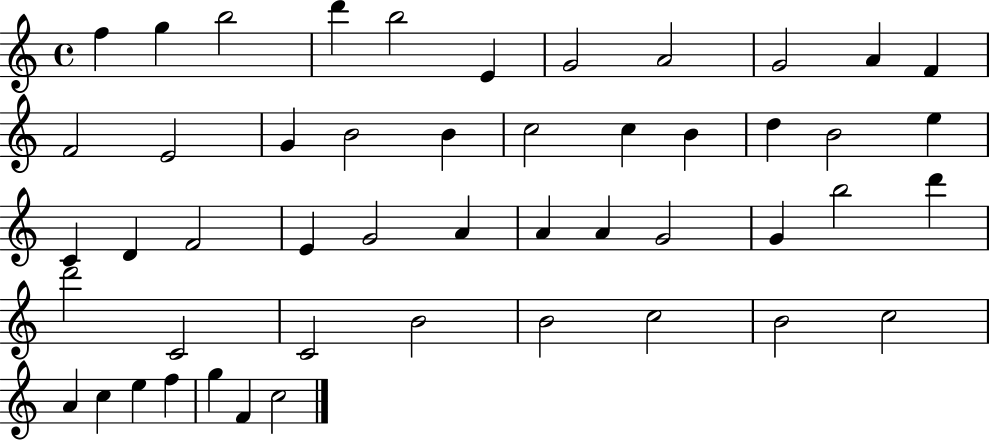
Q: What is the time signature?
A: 4/4